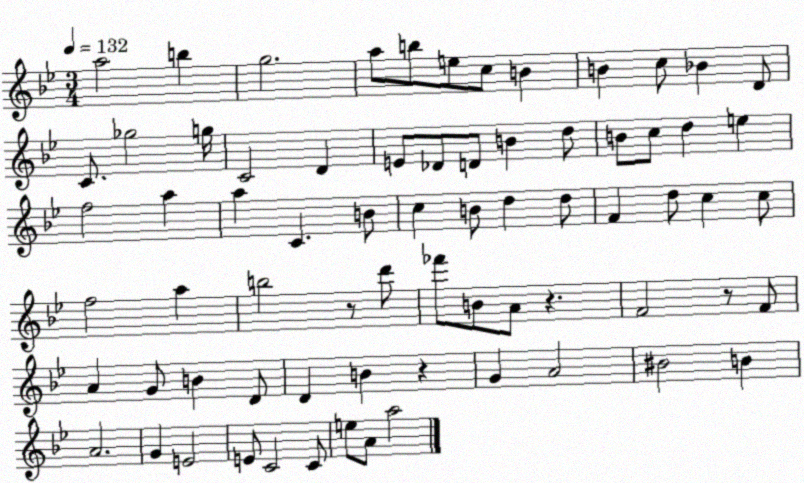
X:1
T:
M:3/4
L:1/8
Q:1/4=132
K:Bb
a4 =b2 | g6 | a =b =e c =B2 | =B2 c _B2 D |
C3/2 _g4 =g/2 | C4 D2 | =E _D =D =B2 =d | =B c d2 =e2 |
f4 a2 | a2 C3 =B | c2 =B d2 d | F2 d c2 c |
f4 a2 | =b4 z d' | _f' =B A z3 | F4 z F |
A2 G =B2 D | D2 =B2 z2 | G2 A4 | ^B4 =B2 |
A6 | G2 =E4 | =E C4 C | =e A a4 |]